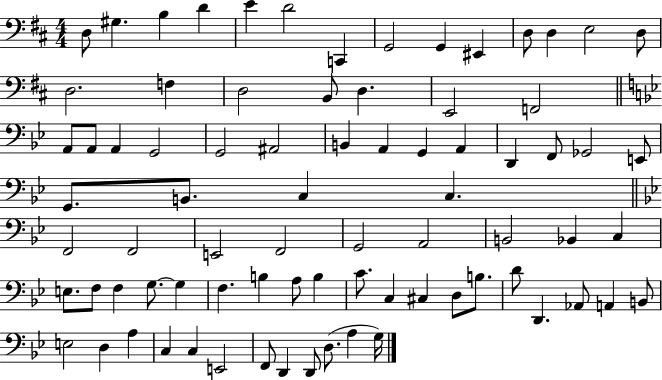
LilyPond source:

{
  \clef bass
  \numericTimeSignature
  \time 4/4
  \key d \major
  d8 gis4. b4 d'4 | e'4 d'2 c,4 | g,2 g,4 eis,4 | d8 d4 e2 d8 | \break d2. f4 | d2 b,8 d4. | e,2 f,2 | \bar "||" \break \key bes \major a,8 a,8 a,4 g,2 | g,2 ais,2 | b,4 a,4 g,4 a,4 | d,4 f,8 ges,2 e,8 | \break g,8. b,8. c4 c4. | \bar "||" \break \key g \minor f,2 f,2 | e,2 f,2 | g,2 a,2 | b,2 bes,4 c4 | \break e8. f8 f4 g8.~ g4 | f4. b4 a8 b4 | c'8. c4 cis4 d8 b8. | d'8 d,4. aes,8 a,4 b,8 | \break e2 d4 a4 | c4 c4 e,2 | f,8 d,4 d,8 d8.( a4 g16) | \bar "|."
}